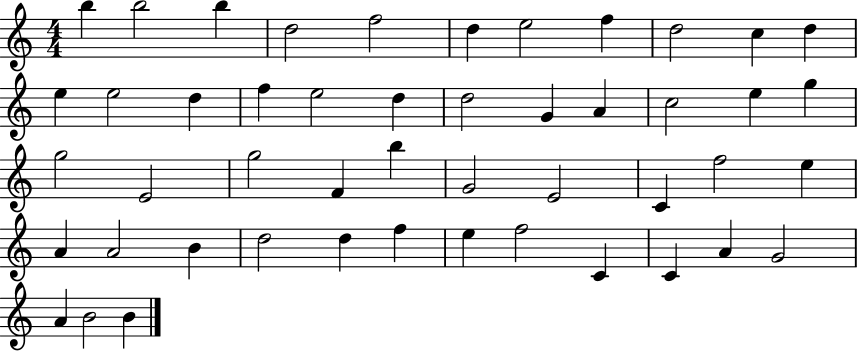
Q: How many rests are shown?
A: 0